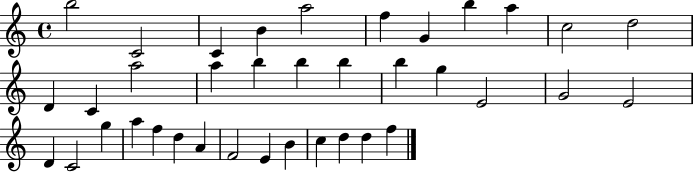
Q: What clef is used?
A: treble